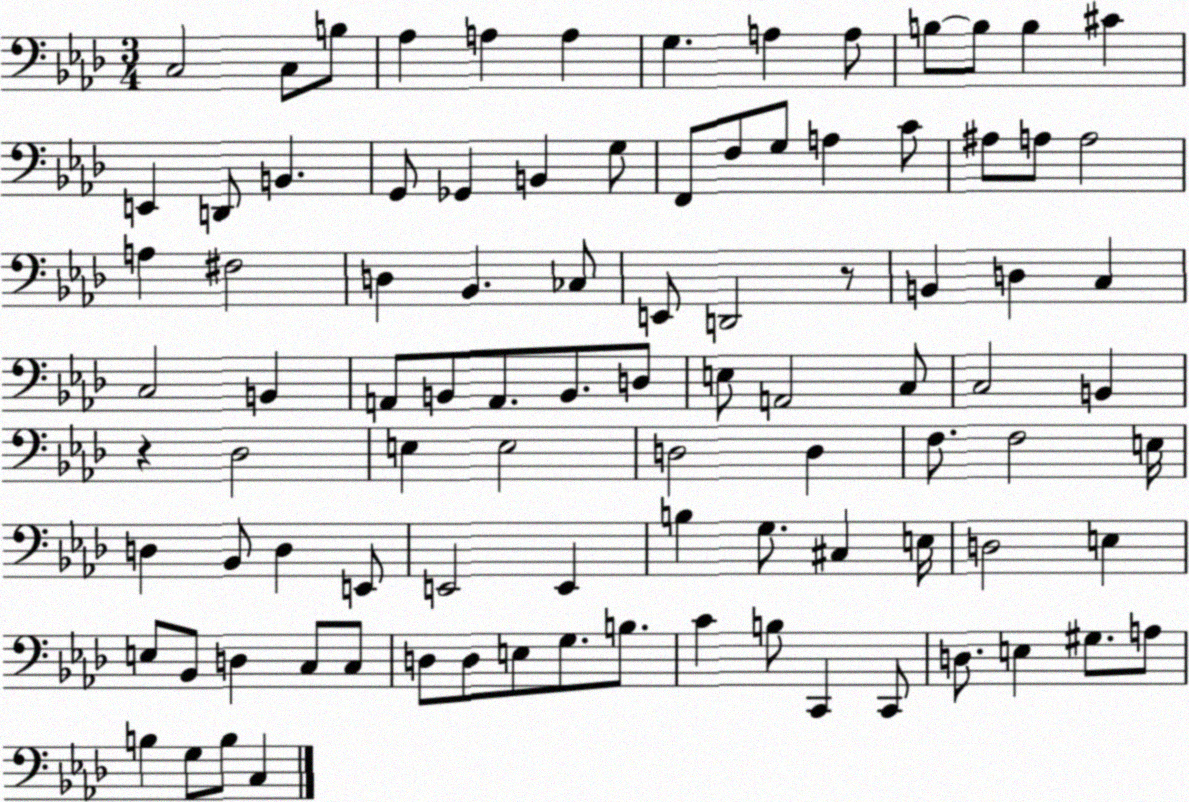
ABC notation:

X:1
T:
M:3/4
L:1/8
K:Ab clef=bass
C,4 C, =B, | A,2 =A,2 =A,2 | G,3 =A,2 =A, | =B,- =B, =B,2 ^C2 |
=E,,2 =D,, =B,,3 | G,, _G,,2 =B,,2 =G, | F,, F, G, =A,2 C | ^A, =A, =A,4 |
=A,2 ^F,4 | =D,2 B,,3 _C, | =E,, =D,,4 z | =B,,2 =D,2 C,2 |
C,4 =B,,2 | =A,, =B,, =A,,3/2 =B,,3/2 =D, | =E, =A,,4 C, | C,4 =B,,2 |
z2 D,4 | =E,2 =E,4 | =D,4 =D,2 | F,3/2 F,4 =E,/2 |
=D,2 B,, =D,2 =E,, | =E,,4 =E,,2 | =B,2 G,3/2 ^C,2 =E,/2 | =D,4 =E,2 |
=E, B,, =D,2 C, C, | =D, =D, =E, G,3/2 =B,3/2 | C2 =B, C,,2 C,, | =D,3/2 =E,2 ^G,3/2 =A, |
=B,2 G, =B, C,2 |]